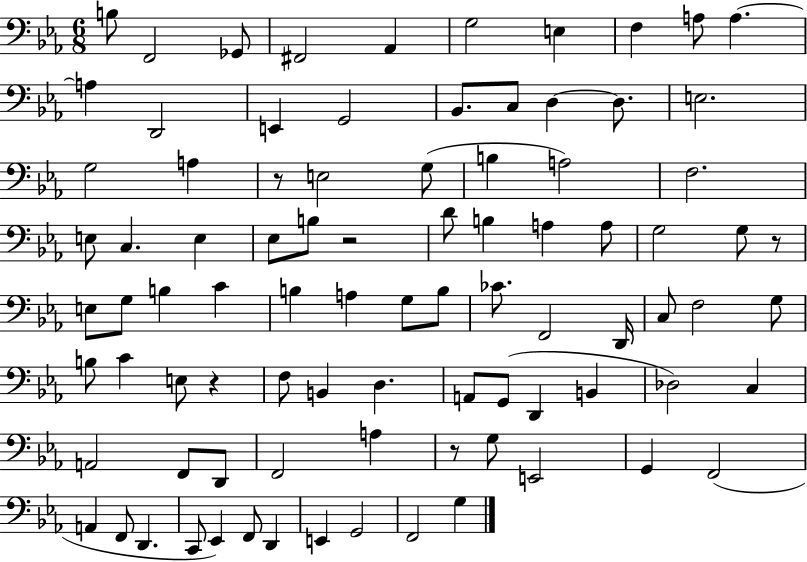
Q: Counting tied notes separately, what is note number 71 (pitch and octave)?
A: G2